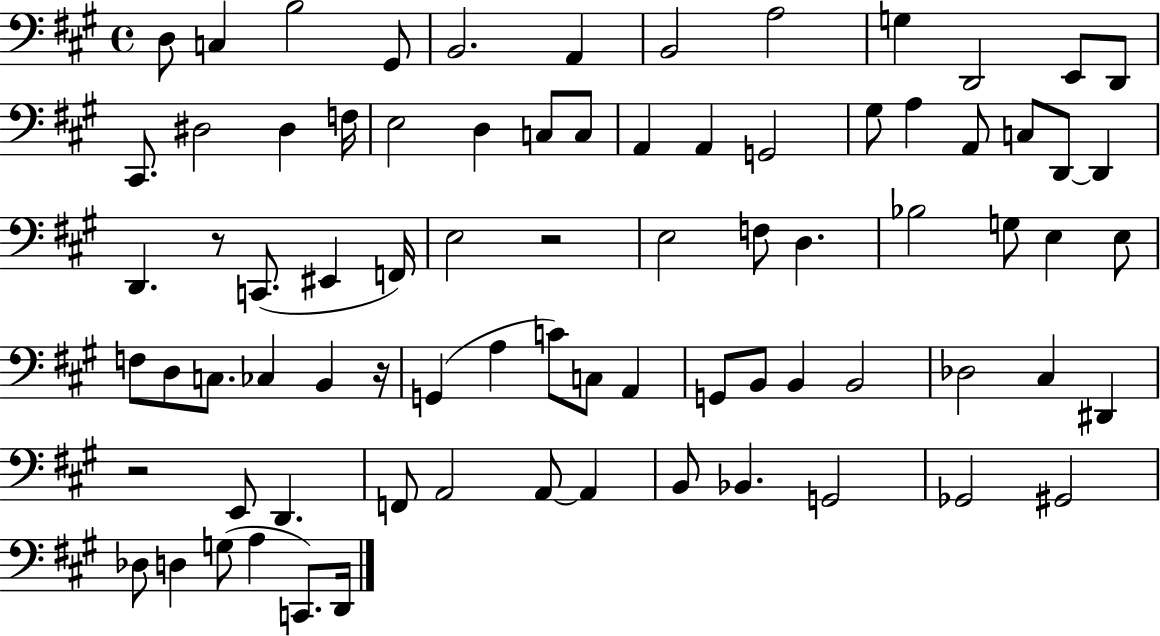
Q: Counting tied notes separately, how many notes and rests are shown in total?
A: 79